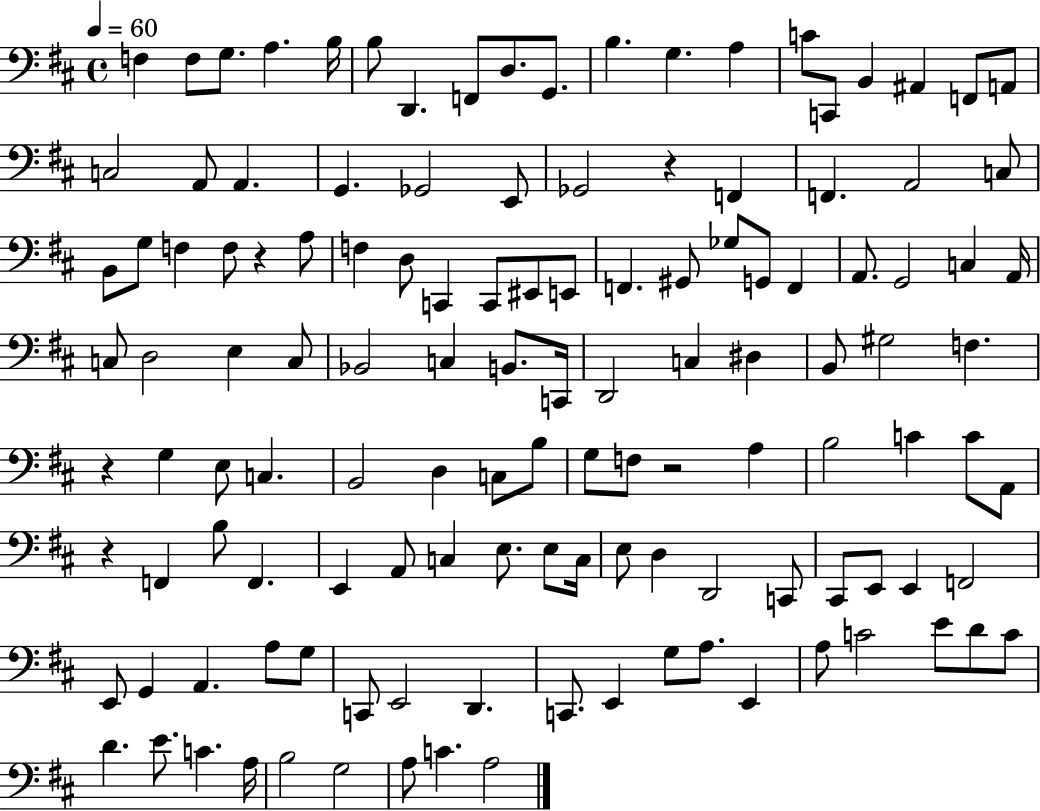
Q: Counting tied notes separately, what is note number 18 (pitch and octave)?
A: F2